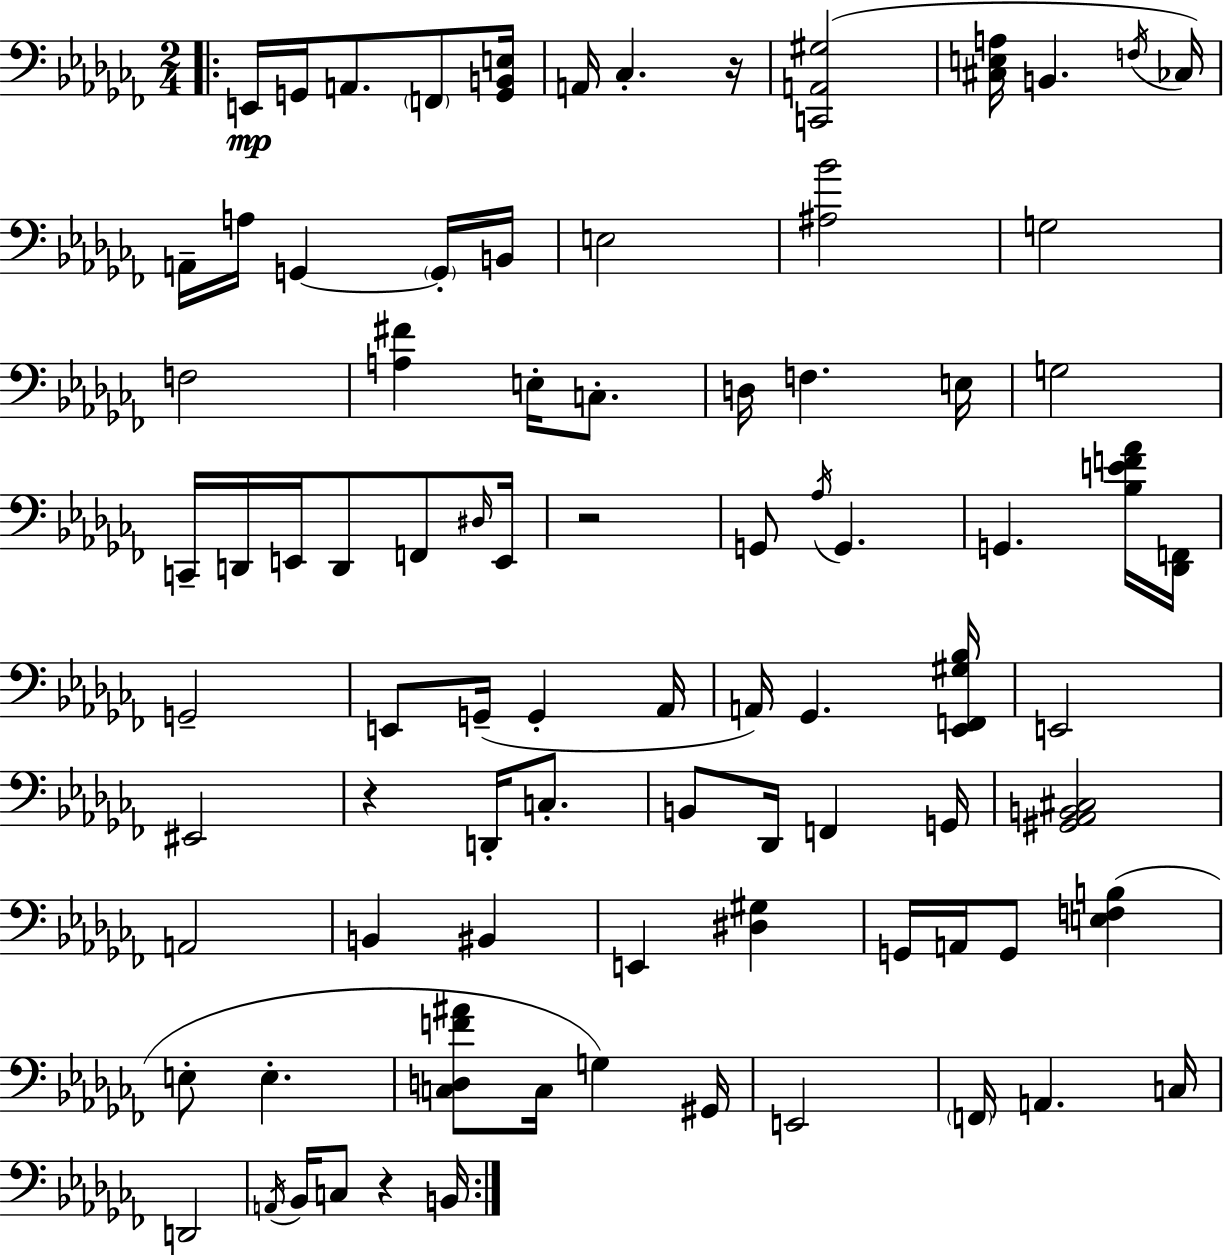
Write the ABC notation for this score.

X:1
T:
M:2/4
L:1/8
K:Abm clef=bass
|: !mp!=E,,/2 =G,,/2 =A,,3/2 =F,, [=G,,=B,,=E,]/2 | =A,,/2 .C,3 z/2 | ([=C,,=A,,^G,]4 | [^C,=E,=A,]/2 =B,,3 {/=F,/2} _C,/2) |
!tenuto!=A,,/2 =A,/2 =G,,2- .=G,,/2 =B,,/2 | =E,4 | [^A,B]4 | =G,4 |
=F,4 | [=A,^F]2 .=E,/2 .=C,3/2 | =D,/2 =F,3 =E,/2 | =G,4 |
!tenuto!=C,,/2 =D,,/2 =E,,/2 =D,, =F,, {^D,/2} =E,,/2 | z4 | =G,, {/A,/2} =G,,3 | =G,,3 [B,=E=FA]/2 [D,,=F,,]/2 |
!tenuto!=G,,4 | =E,, (!tenuto!=G,,/2 .=G,,2 A,,/2 | =A,,/2) G,,3 [E,,=F,,^G,B,]/2 | =E,,4 |
^E,,4 | z2 .=D,,/2 .=C,3/2 | =B,, D,,/2 =F,,2 =G,,/2 | [^G,,A,,=B,,^C,]4 |
=A,,4 | =B,,2 ^B,,2 | =E,,2 [^D,^G,]2 | =G,,/2 =A,,/2 =G,, ([=E,=F,=B,]2 |
.=E, .=E,3 | [=C,=D,=F^A] =C,/2 =G,2) ^G,,/2 | =E,,4 | =F,,/2 =A,,3 =C,/2 |
=D,,4 | {/=A,,/2} B,,/2 =C, z2 =B,,/2 :|